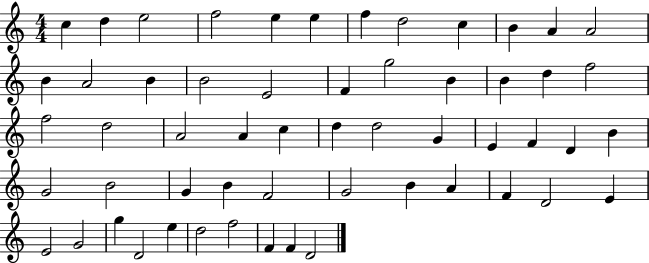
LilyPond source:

{
  \clef treble
  \numericTimeSignature
  \time 4/4
  \key c \major
  c''4 d''4 e''2 | f''2 e''4 e''4 | f''4 d''2 c''4 | b'4 a'4 a'2 | \break b'4 a'2 b'4 | b'2 e'2 | f'4 g''2 b'4 | b'4 d''4 f''2 | \break f''2 d''2 | a'2 a'4 c''4 | d''4 d''2 g'4 | e'4 f'4 d'4 b'4 | \break g'2 b'2 | g'4 b'4 f'2 | g'2 b'4 a'4 | f'4 d'2 e'4 | \break e'2 g'2 | g''4 d'2 e''4 | d''2 f''2 | f'4 f'4 d'2 | \break \bar "|."
}